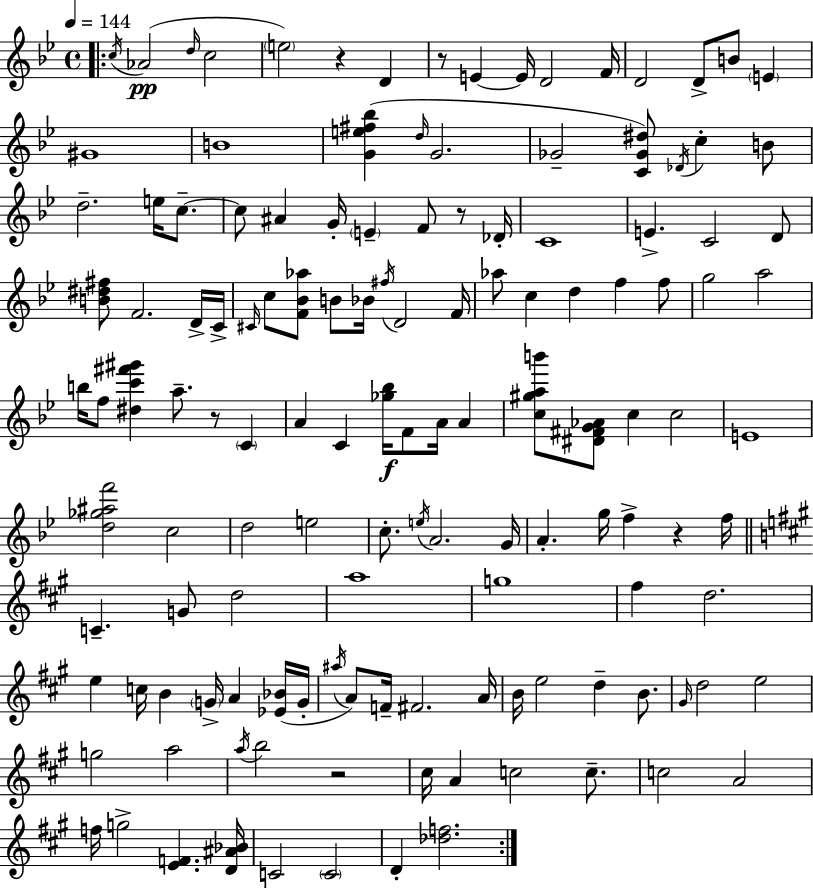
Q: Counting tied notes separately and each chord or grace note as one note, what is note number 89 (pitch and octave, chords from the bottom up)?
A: G5